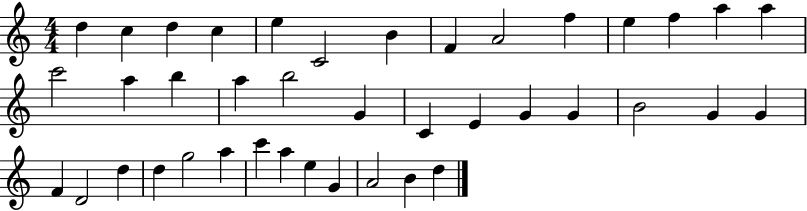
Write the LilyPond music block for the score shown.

{
  \clef treble
  \numericTimeSignature
  \time 4/4
  \key c \major
  d''4 c''4 d''4 c''4 | e''4 c'2 b'4 | f'4 a'2 f''4 | e''4 f''4 a''4 a''4 | \break c'''2 a''4 b''4 | a''4 b''2 g'4 | c'4 e'4 g'4 g'4 | b'2 g'4 g'4 | \break f'4 d'2 d''4 | d''4 g''2 a''4 | c'''4 a''4 e''4 g'4 | a'2 b'4 d''4 | \break \bar "|."
}